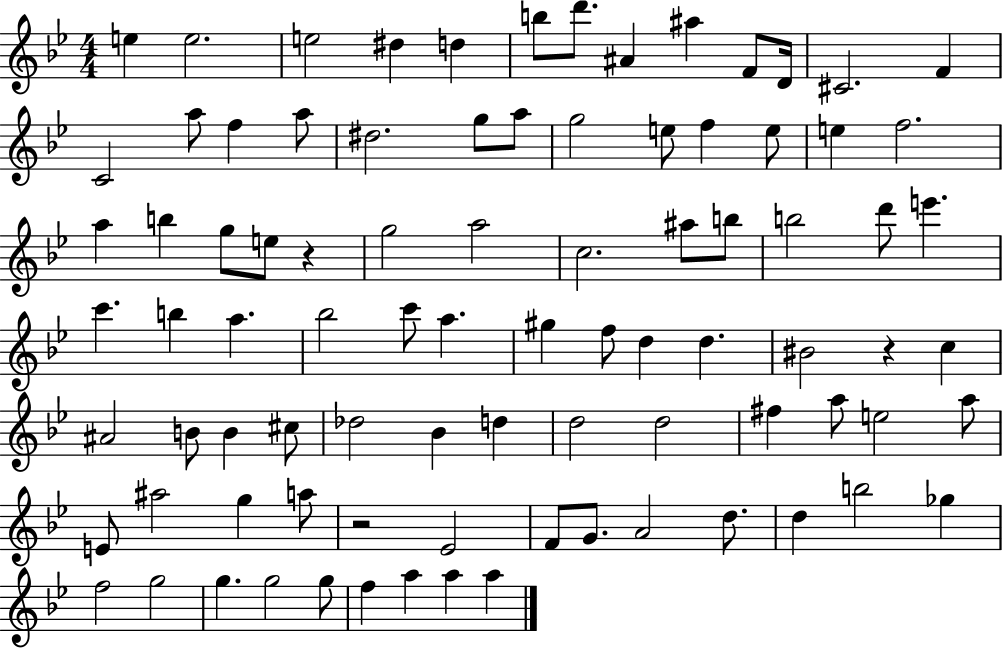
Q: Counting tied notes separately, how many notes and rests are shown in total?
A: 87